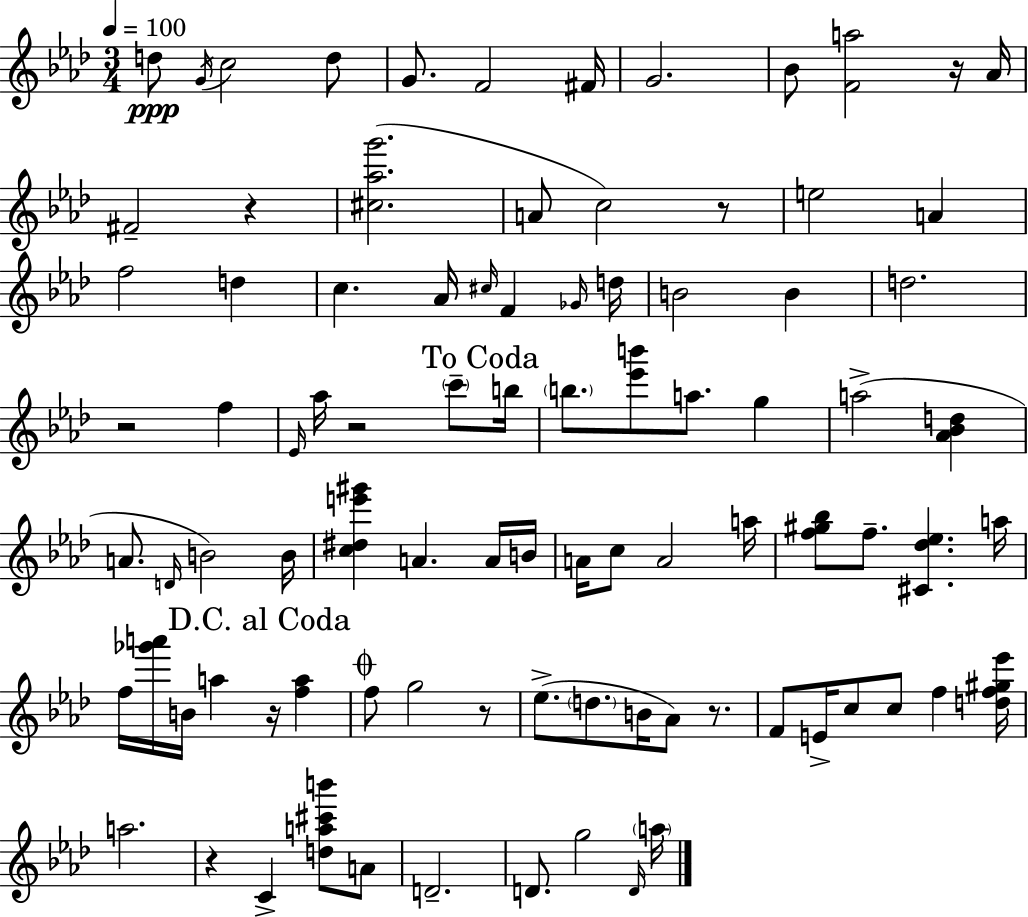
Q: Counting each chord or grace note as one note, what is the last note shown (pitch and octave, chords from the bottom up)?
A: A5